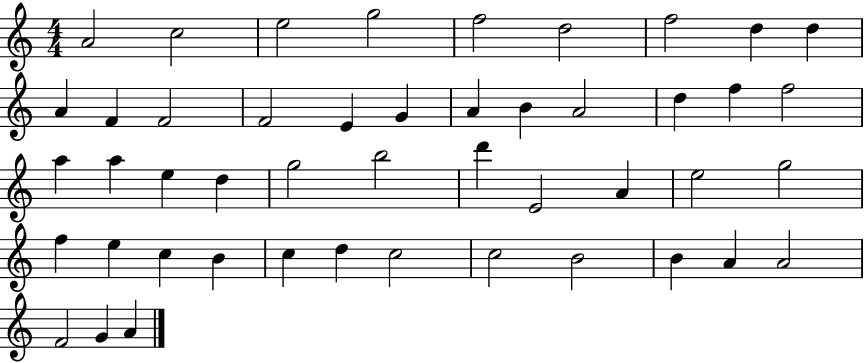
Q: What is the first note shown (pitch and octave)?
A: A4